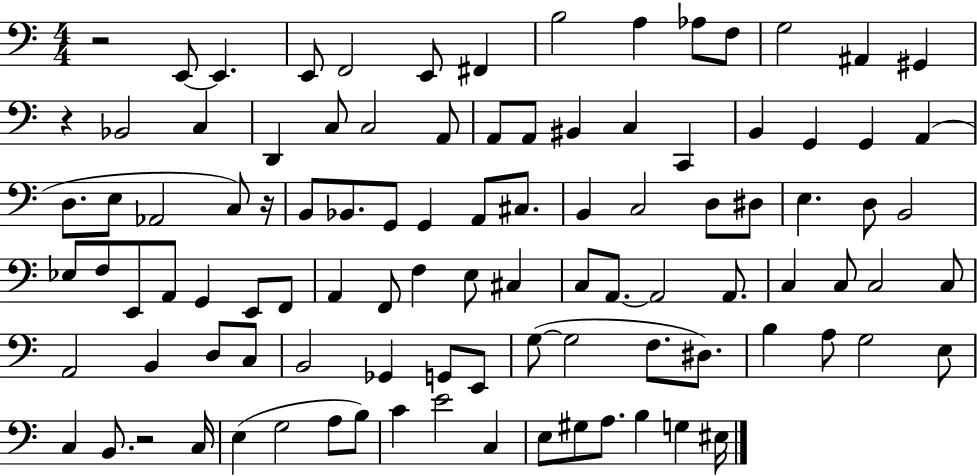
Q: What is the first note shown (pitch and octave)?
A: E2